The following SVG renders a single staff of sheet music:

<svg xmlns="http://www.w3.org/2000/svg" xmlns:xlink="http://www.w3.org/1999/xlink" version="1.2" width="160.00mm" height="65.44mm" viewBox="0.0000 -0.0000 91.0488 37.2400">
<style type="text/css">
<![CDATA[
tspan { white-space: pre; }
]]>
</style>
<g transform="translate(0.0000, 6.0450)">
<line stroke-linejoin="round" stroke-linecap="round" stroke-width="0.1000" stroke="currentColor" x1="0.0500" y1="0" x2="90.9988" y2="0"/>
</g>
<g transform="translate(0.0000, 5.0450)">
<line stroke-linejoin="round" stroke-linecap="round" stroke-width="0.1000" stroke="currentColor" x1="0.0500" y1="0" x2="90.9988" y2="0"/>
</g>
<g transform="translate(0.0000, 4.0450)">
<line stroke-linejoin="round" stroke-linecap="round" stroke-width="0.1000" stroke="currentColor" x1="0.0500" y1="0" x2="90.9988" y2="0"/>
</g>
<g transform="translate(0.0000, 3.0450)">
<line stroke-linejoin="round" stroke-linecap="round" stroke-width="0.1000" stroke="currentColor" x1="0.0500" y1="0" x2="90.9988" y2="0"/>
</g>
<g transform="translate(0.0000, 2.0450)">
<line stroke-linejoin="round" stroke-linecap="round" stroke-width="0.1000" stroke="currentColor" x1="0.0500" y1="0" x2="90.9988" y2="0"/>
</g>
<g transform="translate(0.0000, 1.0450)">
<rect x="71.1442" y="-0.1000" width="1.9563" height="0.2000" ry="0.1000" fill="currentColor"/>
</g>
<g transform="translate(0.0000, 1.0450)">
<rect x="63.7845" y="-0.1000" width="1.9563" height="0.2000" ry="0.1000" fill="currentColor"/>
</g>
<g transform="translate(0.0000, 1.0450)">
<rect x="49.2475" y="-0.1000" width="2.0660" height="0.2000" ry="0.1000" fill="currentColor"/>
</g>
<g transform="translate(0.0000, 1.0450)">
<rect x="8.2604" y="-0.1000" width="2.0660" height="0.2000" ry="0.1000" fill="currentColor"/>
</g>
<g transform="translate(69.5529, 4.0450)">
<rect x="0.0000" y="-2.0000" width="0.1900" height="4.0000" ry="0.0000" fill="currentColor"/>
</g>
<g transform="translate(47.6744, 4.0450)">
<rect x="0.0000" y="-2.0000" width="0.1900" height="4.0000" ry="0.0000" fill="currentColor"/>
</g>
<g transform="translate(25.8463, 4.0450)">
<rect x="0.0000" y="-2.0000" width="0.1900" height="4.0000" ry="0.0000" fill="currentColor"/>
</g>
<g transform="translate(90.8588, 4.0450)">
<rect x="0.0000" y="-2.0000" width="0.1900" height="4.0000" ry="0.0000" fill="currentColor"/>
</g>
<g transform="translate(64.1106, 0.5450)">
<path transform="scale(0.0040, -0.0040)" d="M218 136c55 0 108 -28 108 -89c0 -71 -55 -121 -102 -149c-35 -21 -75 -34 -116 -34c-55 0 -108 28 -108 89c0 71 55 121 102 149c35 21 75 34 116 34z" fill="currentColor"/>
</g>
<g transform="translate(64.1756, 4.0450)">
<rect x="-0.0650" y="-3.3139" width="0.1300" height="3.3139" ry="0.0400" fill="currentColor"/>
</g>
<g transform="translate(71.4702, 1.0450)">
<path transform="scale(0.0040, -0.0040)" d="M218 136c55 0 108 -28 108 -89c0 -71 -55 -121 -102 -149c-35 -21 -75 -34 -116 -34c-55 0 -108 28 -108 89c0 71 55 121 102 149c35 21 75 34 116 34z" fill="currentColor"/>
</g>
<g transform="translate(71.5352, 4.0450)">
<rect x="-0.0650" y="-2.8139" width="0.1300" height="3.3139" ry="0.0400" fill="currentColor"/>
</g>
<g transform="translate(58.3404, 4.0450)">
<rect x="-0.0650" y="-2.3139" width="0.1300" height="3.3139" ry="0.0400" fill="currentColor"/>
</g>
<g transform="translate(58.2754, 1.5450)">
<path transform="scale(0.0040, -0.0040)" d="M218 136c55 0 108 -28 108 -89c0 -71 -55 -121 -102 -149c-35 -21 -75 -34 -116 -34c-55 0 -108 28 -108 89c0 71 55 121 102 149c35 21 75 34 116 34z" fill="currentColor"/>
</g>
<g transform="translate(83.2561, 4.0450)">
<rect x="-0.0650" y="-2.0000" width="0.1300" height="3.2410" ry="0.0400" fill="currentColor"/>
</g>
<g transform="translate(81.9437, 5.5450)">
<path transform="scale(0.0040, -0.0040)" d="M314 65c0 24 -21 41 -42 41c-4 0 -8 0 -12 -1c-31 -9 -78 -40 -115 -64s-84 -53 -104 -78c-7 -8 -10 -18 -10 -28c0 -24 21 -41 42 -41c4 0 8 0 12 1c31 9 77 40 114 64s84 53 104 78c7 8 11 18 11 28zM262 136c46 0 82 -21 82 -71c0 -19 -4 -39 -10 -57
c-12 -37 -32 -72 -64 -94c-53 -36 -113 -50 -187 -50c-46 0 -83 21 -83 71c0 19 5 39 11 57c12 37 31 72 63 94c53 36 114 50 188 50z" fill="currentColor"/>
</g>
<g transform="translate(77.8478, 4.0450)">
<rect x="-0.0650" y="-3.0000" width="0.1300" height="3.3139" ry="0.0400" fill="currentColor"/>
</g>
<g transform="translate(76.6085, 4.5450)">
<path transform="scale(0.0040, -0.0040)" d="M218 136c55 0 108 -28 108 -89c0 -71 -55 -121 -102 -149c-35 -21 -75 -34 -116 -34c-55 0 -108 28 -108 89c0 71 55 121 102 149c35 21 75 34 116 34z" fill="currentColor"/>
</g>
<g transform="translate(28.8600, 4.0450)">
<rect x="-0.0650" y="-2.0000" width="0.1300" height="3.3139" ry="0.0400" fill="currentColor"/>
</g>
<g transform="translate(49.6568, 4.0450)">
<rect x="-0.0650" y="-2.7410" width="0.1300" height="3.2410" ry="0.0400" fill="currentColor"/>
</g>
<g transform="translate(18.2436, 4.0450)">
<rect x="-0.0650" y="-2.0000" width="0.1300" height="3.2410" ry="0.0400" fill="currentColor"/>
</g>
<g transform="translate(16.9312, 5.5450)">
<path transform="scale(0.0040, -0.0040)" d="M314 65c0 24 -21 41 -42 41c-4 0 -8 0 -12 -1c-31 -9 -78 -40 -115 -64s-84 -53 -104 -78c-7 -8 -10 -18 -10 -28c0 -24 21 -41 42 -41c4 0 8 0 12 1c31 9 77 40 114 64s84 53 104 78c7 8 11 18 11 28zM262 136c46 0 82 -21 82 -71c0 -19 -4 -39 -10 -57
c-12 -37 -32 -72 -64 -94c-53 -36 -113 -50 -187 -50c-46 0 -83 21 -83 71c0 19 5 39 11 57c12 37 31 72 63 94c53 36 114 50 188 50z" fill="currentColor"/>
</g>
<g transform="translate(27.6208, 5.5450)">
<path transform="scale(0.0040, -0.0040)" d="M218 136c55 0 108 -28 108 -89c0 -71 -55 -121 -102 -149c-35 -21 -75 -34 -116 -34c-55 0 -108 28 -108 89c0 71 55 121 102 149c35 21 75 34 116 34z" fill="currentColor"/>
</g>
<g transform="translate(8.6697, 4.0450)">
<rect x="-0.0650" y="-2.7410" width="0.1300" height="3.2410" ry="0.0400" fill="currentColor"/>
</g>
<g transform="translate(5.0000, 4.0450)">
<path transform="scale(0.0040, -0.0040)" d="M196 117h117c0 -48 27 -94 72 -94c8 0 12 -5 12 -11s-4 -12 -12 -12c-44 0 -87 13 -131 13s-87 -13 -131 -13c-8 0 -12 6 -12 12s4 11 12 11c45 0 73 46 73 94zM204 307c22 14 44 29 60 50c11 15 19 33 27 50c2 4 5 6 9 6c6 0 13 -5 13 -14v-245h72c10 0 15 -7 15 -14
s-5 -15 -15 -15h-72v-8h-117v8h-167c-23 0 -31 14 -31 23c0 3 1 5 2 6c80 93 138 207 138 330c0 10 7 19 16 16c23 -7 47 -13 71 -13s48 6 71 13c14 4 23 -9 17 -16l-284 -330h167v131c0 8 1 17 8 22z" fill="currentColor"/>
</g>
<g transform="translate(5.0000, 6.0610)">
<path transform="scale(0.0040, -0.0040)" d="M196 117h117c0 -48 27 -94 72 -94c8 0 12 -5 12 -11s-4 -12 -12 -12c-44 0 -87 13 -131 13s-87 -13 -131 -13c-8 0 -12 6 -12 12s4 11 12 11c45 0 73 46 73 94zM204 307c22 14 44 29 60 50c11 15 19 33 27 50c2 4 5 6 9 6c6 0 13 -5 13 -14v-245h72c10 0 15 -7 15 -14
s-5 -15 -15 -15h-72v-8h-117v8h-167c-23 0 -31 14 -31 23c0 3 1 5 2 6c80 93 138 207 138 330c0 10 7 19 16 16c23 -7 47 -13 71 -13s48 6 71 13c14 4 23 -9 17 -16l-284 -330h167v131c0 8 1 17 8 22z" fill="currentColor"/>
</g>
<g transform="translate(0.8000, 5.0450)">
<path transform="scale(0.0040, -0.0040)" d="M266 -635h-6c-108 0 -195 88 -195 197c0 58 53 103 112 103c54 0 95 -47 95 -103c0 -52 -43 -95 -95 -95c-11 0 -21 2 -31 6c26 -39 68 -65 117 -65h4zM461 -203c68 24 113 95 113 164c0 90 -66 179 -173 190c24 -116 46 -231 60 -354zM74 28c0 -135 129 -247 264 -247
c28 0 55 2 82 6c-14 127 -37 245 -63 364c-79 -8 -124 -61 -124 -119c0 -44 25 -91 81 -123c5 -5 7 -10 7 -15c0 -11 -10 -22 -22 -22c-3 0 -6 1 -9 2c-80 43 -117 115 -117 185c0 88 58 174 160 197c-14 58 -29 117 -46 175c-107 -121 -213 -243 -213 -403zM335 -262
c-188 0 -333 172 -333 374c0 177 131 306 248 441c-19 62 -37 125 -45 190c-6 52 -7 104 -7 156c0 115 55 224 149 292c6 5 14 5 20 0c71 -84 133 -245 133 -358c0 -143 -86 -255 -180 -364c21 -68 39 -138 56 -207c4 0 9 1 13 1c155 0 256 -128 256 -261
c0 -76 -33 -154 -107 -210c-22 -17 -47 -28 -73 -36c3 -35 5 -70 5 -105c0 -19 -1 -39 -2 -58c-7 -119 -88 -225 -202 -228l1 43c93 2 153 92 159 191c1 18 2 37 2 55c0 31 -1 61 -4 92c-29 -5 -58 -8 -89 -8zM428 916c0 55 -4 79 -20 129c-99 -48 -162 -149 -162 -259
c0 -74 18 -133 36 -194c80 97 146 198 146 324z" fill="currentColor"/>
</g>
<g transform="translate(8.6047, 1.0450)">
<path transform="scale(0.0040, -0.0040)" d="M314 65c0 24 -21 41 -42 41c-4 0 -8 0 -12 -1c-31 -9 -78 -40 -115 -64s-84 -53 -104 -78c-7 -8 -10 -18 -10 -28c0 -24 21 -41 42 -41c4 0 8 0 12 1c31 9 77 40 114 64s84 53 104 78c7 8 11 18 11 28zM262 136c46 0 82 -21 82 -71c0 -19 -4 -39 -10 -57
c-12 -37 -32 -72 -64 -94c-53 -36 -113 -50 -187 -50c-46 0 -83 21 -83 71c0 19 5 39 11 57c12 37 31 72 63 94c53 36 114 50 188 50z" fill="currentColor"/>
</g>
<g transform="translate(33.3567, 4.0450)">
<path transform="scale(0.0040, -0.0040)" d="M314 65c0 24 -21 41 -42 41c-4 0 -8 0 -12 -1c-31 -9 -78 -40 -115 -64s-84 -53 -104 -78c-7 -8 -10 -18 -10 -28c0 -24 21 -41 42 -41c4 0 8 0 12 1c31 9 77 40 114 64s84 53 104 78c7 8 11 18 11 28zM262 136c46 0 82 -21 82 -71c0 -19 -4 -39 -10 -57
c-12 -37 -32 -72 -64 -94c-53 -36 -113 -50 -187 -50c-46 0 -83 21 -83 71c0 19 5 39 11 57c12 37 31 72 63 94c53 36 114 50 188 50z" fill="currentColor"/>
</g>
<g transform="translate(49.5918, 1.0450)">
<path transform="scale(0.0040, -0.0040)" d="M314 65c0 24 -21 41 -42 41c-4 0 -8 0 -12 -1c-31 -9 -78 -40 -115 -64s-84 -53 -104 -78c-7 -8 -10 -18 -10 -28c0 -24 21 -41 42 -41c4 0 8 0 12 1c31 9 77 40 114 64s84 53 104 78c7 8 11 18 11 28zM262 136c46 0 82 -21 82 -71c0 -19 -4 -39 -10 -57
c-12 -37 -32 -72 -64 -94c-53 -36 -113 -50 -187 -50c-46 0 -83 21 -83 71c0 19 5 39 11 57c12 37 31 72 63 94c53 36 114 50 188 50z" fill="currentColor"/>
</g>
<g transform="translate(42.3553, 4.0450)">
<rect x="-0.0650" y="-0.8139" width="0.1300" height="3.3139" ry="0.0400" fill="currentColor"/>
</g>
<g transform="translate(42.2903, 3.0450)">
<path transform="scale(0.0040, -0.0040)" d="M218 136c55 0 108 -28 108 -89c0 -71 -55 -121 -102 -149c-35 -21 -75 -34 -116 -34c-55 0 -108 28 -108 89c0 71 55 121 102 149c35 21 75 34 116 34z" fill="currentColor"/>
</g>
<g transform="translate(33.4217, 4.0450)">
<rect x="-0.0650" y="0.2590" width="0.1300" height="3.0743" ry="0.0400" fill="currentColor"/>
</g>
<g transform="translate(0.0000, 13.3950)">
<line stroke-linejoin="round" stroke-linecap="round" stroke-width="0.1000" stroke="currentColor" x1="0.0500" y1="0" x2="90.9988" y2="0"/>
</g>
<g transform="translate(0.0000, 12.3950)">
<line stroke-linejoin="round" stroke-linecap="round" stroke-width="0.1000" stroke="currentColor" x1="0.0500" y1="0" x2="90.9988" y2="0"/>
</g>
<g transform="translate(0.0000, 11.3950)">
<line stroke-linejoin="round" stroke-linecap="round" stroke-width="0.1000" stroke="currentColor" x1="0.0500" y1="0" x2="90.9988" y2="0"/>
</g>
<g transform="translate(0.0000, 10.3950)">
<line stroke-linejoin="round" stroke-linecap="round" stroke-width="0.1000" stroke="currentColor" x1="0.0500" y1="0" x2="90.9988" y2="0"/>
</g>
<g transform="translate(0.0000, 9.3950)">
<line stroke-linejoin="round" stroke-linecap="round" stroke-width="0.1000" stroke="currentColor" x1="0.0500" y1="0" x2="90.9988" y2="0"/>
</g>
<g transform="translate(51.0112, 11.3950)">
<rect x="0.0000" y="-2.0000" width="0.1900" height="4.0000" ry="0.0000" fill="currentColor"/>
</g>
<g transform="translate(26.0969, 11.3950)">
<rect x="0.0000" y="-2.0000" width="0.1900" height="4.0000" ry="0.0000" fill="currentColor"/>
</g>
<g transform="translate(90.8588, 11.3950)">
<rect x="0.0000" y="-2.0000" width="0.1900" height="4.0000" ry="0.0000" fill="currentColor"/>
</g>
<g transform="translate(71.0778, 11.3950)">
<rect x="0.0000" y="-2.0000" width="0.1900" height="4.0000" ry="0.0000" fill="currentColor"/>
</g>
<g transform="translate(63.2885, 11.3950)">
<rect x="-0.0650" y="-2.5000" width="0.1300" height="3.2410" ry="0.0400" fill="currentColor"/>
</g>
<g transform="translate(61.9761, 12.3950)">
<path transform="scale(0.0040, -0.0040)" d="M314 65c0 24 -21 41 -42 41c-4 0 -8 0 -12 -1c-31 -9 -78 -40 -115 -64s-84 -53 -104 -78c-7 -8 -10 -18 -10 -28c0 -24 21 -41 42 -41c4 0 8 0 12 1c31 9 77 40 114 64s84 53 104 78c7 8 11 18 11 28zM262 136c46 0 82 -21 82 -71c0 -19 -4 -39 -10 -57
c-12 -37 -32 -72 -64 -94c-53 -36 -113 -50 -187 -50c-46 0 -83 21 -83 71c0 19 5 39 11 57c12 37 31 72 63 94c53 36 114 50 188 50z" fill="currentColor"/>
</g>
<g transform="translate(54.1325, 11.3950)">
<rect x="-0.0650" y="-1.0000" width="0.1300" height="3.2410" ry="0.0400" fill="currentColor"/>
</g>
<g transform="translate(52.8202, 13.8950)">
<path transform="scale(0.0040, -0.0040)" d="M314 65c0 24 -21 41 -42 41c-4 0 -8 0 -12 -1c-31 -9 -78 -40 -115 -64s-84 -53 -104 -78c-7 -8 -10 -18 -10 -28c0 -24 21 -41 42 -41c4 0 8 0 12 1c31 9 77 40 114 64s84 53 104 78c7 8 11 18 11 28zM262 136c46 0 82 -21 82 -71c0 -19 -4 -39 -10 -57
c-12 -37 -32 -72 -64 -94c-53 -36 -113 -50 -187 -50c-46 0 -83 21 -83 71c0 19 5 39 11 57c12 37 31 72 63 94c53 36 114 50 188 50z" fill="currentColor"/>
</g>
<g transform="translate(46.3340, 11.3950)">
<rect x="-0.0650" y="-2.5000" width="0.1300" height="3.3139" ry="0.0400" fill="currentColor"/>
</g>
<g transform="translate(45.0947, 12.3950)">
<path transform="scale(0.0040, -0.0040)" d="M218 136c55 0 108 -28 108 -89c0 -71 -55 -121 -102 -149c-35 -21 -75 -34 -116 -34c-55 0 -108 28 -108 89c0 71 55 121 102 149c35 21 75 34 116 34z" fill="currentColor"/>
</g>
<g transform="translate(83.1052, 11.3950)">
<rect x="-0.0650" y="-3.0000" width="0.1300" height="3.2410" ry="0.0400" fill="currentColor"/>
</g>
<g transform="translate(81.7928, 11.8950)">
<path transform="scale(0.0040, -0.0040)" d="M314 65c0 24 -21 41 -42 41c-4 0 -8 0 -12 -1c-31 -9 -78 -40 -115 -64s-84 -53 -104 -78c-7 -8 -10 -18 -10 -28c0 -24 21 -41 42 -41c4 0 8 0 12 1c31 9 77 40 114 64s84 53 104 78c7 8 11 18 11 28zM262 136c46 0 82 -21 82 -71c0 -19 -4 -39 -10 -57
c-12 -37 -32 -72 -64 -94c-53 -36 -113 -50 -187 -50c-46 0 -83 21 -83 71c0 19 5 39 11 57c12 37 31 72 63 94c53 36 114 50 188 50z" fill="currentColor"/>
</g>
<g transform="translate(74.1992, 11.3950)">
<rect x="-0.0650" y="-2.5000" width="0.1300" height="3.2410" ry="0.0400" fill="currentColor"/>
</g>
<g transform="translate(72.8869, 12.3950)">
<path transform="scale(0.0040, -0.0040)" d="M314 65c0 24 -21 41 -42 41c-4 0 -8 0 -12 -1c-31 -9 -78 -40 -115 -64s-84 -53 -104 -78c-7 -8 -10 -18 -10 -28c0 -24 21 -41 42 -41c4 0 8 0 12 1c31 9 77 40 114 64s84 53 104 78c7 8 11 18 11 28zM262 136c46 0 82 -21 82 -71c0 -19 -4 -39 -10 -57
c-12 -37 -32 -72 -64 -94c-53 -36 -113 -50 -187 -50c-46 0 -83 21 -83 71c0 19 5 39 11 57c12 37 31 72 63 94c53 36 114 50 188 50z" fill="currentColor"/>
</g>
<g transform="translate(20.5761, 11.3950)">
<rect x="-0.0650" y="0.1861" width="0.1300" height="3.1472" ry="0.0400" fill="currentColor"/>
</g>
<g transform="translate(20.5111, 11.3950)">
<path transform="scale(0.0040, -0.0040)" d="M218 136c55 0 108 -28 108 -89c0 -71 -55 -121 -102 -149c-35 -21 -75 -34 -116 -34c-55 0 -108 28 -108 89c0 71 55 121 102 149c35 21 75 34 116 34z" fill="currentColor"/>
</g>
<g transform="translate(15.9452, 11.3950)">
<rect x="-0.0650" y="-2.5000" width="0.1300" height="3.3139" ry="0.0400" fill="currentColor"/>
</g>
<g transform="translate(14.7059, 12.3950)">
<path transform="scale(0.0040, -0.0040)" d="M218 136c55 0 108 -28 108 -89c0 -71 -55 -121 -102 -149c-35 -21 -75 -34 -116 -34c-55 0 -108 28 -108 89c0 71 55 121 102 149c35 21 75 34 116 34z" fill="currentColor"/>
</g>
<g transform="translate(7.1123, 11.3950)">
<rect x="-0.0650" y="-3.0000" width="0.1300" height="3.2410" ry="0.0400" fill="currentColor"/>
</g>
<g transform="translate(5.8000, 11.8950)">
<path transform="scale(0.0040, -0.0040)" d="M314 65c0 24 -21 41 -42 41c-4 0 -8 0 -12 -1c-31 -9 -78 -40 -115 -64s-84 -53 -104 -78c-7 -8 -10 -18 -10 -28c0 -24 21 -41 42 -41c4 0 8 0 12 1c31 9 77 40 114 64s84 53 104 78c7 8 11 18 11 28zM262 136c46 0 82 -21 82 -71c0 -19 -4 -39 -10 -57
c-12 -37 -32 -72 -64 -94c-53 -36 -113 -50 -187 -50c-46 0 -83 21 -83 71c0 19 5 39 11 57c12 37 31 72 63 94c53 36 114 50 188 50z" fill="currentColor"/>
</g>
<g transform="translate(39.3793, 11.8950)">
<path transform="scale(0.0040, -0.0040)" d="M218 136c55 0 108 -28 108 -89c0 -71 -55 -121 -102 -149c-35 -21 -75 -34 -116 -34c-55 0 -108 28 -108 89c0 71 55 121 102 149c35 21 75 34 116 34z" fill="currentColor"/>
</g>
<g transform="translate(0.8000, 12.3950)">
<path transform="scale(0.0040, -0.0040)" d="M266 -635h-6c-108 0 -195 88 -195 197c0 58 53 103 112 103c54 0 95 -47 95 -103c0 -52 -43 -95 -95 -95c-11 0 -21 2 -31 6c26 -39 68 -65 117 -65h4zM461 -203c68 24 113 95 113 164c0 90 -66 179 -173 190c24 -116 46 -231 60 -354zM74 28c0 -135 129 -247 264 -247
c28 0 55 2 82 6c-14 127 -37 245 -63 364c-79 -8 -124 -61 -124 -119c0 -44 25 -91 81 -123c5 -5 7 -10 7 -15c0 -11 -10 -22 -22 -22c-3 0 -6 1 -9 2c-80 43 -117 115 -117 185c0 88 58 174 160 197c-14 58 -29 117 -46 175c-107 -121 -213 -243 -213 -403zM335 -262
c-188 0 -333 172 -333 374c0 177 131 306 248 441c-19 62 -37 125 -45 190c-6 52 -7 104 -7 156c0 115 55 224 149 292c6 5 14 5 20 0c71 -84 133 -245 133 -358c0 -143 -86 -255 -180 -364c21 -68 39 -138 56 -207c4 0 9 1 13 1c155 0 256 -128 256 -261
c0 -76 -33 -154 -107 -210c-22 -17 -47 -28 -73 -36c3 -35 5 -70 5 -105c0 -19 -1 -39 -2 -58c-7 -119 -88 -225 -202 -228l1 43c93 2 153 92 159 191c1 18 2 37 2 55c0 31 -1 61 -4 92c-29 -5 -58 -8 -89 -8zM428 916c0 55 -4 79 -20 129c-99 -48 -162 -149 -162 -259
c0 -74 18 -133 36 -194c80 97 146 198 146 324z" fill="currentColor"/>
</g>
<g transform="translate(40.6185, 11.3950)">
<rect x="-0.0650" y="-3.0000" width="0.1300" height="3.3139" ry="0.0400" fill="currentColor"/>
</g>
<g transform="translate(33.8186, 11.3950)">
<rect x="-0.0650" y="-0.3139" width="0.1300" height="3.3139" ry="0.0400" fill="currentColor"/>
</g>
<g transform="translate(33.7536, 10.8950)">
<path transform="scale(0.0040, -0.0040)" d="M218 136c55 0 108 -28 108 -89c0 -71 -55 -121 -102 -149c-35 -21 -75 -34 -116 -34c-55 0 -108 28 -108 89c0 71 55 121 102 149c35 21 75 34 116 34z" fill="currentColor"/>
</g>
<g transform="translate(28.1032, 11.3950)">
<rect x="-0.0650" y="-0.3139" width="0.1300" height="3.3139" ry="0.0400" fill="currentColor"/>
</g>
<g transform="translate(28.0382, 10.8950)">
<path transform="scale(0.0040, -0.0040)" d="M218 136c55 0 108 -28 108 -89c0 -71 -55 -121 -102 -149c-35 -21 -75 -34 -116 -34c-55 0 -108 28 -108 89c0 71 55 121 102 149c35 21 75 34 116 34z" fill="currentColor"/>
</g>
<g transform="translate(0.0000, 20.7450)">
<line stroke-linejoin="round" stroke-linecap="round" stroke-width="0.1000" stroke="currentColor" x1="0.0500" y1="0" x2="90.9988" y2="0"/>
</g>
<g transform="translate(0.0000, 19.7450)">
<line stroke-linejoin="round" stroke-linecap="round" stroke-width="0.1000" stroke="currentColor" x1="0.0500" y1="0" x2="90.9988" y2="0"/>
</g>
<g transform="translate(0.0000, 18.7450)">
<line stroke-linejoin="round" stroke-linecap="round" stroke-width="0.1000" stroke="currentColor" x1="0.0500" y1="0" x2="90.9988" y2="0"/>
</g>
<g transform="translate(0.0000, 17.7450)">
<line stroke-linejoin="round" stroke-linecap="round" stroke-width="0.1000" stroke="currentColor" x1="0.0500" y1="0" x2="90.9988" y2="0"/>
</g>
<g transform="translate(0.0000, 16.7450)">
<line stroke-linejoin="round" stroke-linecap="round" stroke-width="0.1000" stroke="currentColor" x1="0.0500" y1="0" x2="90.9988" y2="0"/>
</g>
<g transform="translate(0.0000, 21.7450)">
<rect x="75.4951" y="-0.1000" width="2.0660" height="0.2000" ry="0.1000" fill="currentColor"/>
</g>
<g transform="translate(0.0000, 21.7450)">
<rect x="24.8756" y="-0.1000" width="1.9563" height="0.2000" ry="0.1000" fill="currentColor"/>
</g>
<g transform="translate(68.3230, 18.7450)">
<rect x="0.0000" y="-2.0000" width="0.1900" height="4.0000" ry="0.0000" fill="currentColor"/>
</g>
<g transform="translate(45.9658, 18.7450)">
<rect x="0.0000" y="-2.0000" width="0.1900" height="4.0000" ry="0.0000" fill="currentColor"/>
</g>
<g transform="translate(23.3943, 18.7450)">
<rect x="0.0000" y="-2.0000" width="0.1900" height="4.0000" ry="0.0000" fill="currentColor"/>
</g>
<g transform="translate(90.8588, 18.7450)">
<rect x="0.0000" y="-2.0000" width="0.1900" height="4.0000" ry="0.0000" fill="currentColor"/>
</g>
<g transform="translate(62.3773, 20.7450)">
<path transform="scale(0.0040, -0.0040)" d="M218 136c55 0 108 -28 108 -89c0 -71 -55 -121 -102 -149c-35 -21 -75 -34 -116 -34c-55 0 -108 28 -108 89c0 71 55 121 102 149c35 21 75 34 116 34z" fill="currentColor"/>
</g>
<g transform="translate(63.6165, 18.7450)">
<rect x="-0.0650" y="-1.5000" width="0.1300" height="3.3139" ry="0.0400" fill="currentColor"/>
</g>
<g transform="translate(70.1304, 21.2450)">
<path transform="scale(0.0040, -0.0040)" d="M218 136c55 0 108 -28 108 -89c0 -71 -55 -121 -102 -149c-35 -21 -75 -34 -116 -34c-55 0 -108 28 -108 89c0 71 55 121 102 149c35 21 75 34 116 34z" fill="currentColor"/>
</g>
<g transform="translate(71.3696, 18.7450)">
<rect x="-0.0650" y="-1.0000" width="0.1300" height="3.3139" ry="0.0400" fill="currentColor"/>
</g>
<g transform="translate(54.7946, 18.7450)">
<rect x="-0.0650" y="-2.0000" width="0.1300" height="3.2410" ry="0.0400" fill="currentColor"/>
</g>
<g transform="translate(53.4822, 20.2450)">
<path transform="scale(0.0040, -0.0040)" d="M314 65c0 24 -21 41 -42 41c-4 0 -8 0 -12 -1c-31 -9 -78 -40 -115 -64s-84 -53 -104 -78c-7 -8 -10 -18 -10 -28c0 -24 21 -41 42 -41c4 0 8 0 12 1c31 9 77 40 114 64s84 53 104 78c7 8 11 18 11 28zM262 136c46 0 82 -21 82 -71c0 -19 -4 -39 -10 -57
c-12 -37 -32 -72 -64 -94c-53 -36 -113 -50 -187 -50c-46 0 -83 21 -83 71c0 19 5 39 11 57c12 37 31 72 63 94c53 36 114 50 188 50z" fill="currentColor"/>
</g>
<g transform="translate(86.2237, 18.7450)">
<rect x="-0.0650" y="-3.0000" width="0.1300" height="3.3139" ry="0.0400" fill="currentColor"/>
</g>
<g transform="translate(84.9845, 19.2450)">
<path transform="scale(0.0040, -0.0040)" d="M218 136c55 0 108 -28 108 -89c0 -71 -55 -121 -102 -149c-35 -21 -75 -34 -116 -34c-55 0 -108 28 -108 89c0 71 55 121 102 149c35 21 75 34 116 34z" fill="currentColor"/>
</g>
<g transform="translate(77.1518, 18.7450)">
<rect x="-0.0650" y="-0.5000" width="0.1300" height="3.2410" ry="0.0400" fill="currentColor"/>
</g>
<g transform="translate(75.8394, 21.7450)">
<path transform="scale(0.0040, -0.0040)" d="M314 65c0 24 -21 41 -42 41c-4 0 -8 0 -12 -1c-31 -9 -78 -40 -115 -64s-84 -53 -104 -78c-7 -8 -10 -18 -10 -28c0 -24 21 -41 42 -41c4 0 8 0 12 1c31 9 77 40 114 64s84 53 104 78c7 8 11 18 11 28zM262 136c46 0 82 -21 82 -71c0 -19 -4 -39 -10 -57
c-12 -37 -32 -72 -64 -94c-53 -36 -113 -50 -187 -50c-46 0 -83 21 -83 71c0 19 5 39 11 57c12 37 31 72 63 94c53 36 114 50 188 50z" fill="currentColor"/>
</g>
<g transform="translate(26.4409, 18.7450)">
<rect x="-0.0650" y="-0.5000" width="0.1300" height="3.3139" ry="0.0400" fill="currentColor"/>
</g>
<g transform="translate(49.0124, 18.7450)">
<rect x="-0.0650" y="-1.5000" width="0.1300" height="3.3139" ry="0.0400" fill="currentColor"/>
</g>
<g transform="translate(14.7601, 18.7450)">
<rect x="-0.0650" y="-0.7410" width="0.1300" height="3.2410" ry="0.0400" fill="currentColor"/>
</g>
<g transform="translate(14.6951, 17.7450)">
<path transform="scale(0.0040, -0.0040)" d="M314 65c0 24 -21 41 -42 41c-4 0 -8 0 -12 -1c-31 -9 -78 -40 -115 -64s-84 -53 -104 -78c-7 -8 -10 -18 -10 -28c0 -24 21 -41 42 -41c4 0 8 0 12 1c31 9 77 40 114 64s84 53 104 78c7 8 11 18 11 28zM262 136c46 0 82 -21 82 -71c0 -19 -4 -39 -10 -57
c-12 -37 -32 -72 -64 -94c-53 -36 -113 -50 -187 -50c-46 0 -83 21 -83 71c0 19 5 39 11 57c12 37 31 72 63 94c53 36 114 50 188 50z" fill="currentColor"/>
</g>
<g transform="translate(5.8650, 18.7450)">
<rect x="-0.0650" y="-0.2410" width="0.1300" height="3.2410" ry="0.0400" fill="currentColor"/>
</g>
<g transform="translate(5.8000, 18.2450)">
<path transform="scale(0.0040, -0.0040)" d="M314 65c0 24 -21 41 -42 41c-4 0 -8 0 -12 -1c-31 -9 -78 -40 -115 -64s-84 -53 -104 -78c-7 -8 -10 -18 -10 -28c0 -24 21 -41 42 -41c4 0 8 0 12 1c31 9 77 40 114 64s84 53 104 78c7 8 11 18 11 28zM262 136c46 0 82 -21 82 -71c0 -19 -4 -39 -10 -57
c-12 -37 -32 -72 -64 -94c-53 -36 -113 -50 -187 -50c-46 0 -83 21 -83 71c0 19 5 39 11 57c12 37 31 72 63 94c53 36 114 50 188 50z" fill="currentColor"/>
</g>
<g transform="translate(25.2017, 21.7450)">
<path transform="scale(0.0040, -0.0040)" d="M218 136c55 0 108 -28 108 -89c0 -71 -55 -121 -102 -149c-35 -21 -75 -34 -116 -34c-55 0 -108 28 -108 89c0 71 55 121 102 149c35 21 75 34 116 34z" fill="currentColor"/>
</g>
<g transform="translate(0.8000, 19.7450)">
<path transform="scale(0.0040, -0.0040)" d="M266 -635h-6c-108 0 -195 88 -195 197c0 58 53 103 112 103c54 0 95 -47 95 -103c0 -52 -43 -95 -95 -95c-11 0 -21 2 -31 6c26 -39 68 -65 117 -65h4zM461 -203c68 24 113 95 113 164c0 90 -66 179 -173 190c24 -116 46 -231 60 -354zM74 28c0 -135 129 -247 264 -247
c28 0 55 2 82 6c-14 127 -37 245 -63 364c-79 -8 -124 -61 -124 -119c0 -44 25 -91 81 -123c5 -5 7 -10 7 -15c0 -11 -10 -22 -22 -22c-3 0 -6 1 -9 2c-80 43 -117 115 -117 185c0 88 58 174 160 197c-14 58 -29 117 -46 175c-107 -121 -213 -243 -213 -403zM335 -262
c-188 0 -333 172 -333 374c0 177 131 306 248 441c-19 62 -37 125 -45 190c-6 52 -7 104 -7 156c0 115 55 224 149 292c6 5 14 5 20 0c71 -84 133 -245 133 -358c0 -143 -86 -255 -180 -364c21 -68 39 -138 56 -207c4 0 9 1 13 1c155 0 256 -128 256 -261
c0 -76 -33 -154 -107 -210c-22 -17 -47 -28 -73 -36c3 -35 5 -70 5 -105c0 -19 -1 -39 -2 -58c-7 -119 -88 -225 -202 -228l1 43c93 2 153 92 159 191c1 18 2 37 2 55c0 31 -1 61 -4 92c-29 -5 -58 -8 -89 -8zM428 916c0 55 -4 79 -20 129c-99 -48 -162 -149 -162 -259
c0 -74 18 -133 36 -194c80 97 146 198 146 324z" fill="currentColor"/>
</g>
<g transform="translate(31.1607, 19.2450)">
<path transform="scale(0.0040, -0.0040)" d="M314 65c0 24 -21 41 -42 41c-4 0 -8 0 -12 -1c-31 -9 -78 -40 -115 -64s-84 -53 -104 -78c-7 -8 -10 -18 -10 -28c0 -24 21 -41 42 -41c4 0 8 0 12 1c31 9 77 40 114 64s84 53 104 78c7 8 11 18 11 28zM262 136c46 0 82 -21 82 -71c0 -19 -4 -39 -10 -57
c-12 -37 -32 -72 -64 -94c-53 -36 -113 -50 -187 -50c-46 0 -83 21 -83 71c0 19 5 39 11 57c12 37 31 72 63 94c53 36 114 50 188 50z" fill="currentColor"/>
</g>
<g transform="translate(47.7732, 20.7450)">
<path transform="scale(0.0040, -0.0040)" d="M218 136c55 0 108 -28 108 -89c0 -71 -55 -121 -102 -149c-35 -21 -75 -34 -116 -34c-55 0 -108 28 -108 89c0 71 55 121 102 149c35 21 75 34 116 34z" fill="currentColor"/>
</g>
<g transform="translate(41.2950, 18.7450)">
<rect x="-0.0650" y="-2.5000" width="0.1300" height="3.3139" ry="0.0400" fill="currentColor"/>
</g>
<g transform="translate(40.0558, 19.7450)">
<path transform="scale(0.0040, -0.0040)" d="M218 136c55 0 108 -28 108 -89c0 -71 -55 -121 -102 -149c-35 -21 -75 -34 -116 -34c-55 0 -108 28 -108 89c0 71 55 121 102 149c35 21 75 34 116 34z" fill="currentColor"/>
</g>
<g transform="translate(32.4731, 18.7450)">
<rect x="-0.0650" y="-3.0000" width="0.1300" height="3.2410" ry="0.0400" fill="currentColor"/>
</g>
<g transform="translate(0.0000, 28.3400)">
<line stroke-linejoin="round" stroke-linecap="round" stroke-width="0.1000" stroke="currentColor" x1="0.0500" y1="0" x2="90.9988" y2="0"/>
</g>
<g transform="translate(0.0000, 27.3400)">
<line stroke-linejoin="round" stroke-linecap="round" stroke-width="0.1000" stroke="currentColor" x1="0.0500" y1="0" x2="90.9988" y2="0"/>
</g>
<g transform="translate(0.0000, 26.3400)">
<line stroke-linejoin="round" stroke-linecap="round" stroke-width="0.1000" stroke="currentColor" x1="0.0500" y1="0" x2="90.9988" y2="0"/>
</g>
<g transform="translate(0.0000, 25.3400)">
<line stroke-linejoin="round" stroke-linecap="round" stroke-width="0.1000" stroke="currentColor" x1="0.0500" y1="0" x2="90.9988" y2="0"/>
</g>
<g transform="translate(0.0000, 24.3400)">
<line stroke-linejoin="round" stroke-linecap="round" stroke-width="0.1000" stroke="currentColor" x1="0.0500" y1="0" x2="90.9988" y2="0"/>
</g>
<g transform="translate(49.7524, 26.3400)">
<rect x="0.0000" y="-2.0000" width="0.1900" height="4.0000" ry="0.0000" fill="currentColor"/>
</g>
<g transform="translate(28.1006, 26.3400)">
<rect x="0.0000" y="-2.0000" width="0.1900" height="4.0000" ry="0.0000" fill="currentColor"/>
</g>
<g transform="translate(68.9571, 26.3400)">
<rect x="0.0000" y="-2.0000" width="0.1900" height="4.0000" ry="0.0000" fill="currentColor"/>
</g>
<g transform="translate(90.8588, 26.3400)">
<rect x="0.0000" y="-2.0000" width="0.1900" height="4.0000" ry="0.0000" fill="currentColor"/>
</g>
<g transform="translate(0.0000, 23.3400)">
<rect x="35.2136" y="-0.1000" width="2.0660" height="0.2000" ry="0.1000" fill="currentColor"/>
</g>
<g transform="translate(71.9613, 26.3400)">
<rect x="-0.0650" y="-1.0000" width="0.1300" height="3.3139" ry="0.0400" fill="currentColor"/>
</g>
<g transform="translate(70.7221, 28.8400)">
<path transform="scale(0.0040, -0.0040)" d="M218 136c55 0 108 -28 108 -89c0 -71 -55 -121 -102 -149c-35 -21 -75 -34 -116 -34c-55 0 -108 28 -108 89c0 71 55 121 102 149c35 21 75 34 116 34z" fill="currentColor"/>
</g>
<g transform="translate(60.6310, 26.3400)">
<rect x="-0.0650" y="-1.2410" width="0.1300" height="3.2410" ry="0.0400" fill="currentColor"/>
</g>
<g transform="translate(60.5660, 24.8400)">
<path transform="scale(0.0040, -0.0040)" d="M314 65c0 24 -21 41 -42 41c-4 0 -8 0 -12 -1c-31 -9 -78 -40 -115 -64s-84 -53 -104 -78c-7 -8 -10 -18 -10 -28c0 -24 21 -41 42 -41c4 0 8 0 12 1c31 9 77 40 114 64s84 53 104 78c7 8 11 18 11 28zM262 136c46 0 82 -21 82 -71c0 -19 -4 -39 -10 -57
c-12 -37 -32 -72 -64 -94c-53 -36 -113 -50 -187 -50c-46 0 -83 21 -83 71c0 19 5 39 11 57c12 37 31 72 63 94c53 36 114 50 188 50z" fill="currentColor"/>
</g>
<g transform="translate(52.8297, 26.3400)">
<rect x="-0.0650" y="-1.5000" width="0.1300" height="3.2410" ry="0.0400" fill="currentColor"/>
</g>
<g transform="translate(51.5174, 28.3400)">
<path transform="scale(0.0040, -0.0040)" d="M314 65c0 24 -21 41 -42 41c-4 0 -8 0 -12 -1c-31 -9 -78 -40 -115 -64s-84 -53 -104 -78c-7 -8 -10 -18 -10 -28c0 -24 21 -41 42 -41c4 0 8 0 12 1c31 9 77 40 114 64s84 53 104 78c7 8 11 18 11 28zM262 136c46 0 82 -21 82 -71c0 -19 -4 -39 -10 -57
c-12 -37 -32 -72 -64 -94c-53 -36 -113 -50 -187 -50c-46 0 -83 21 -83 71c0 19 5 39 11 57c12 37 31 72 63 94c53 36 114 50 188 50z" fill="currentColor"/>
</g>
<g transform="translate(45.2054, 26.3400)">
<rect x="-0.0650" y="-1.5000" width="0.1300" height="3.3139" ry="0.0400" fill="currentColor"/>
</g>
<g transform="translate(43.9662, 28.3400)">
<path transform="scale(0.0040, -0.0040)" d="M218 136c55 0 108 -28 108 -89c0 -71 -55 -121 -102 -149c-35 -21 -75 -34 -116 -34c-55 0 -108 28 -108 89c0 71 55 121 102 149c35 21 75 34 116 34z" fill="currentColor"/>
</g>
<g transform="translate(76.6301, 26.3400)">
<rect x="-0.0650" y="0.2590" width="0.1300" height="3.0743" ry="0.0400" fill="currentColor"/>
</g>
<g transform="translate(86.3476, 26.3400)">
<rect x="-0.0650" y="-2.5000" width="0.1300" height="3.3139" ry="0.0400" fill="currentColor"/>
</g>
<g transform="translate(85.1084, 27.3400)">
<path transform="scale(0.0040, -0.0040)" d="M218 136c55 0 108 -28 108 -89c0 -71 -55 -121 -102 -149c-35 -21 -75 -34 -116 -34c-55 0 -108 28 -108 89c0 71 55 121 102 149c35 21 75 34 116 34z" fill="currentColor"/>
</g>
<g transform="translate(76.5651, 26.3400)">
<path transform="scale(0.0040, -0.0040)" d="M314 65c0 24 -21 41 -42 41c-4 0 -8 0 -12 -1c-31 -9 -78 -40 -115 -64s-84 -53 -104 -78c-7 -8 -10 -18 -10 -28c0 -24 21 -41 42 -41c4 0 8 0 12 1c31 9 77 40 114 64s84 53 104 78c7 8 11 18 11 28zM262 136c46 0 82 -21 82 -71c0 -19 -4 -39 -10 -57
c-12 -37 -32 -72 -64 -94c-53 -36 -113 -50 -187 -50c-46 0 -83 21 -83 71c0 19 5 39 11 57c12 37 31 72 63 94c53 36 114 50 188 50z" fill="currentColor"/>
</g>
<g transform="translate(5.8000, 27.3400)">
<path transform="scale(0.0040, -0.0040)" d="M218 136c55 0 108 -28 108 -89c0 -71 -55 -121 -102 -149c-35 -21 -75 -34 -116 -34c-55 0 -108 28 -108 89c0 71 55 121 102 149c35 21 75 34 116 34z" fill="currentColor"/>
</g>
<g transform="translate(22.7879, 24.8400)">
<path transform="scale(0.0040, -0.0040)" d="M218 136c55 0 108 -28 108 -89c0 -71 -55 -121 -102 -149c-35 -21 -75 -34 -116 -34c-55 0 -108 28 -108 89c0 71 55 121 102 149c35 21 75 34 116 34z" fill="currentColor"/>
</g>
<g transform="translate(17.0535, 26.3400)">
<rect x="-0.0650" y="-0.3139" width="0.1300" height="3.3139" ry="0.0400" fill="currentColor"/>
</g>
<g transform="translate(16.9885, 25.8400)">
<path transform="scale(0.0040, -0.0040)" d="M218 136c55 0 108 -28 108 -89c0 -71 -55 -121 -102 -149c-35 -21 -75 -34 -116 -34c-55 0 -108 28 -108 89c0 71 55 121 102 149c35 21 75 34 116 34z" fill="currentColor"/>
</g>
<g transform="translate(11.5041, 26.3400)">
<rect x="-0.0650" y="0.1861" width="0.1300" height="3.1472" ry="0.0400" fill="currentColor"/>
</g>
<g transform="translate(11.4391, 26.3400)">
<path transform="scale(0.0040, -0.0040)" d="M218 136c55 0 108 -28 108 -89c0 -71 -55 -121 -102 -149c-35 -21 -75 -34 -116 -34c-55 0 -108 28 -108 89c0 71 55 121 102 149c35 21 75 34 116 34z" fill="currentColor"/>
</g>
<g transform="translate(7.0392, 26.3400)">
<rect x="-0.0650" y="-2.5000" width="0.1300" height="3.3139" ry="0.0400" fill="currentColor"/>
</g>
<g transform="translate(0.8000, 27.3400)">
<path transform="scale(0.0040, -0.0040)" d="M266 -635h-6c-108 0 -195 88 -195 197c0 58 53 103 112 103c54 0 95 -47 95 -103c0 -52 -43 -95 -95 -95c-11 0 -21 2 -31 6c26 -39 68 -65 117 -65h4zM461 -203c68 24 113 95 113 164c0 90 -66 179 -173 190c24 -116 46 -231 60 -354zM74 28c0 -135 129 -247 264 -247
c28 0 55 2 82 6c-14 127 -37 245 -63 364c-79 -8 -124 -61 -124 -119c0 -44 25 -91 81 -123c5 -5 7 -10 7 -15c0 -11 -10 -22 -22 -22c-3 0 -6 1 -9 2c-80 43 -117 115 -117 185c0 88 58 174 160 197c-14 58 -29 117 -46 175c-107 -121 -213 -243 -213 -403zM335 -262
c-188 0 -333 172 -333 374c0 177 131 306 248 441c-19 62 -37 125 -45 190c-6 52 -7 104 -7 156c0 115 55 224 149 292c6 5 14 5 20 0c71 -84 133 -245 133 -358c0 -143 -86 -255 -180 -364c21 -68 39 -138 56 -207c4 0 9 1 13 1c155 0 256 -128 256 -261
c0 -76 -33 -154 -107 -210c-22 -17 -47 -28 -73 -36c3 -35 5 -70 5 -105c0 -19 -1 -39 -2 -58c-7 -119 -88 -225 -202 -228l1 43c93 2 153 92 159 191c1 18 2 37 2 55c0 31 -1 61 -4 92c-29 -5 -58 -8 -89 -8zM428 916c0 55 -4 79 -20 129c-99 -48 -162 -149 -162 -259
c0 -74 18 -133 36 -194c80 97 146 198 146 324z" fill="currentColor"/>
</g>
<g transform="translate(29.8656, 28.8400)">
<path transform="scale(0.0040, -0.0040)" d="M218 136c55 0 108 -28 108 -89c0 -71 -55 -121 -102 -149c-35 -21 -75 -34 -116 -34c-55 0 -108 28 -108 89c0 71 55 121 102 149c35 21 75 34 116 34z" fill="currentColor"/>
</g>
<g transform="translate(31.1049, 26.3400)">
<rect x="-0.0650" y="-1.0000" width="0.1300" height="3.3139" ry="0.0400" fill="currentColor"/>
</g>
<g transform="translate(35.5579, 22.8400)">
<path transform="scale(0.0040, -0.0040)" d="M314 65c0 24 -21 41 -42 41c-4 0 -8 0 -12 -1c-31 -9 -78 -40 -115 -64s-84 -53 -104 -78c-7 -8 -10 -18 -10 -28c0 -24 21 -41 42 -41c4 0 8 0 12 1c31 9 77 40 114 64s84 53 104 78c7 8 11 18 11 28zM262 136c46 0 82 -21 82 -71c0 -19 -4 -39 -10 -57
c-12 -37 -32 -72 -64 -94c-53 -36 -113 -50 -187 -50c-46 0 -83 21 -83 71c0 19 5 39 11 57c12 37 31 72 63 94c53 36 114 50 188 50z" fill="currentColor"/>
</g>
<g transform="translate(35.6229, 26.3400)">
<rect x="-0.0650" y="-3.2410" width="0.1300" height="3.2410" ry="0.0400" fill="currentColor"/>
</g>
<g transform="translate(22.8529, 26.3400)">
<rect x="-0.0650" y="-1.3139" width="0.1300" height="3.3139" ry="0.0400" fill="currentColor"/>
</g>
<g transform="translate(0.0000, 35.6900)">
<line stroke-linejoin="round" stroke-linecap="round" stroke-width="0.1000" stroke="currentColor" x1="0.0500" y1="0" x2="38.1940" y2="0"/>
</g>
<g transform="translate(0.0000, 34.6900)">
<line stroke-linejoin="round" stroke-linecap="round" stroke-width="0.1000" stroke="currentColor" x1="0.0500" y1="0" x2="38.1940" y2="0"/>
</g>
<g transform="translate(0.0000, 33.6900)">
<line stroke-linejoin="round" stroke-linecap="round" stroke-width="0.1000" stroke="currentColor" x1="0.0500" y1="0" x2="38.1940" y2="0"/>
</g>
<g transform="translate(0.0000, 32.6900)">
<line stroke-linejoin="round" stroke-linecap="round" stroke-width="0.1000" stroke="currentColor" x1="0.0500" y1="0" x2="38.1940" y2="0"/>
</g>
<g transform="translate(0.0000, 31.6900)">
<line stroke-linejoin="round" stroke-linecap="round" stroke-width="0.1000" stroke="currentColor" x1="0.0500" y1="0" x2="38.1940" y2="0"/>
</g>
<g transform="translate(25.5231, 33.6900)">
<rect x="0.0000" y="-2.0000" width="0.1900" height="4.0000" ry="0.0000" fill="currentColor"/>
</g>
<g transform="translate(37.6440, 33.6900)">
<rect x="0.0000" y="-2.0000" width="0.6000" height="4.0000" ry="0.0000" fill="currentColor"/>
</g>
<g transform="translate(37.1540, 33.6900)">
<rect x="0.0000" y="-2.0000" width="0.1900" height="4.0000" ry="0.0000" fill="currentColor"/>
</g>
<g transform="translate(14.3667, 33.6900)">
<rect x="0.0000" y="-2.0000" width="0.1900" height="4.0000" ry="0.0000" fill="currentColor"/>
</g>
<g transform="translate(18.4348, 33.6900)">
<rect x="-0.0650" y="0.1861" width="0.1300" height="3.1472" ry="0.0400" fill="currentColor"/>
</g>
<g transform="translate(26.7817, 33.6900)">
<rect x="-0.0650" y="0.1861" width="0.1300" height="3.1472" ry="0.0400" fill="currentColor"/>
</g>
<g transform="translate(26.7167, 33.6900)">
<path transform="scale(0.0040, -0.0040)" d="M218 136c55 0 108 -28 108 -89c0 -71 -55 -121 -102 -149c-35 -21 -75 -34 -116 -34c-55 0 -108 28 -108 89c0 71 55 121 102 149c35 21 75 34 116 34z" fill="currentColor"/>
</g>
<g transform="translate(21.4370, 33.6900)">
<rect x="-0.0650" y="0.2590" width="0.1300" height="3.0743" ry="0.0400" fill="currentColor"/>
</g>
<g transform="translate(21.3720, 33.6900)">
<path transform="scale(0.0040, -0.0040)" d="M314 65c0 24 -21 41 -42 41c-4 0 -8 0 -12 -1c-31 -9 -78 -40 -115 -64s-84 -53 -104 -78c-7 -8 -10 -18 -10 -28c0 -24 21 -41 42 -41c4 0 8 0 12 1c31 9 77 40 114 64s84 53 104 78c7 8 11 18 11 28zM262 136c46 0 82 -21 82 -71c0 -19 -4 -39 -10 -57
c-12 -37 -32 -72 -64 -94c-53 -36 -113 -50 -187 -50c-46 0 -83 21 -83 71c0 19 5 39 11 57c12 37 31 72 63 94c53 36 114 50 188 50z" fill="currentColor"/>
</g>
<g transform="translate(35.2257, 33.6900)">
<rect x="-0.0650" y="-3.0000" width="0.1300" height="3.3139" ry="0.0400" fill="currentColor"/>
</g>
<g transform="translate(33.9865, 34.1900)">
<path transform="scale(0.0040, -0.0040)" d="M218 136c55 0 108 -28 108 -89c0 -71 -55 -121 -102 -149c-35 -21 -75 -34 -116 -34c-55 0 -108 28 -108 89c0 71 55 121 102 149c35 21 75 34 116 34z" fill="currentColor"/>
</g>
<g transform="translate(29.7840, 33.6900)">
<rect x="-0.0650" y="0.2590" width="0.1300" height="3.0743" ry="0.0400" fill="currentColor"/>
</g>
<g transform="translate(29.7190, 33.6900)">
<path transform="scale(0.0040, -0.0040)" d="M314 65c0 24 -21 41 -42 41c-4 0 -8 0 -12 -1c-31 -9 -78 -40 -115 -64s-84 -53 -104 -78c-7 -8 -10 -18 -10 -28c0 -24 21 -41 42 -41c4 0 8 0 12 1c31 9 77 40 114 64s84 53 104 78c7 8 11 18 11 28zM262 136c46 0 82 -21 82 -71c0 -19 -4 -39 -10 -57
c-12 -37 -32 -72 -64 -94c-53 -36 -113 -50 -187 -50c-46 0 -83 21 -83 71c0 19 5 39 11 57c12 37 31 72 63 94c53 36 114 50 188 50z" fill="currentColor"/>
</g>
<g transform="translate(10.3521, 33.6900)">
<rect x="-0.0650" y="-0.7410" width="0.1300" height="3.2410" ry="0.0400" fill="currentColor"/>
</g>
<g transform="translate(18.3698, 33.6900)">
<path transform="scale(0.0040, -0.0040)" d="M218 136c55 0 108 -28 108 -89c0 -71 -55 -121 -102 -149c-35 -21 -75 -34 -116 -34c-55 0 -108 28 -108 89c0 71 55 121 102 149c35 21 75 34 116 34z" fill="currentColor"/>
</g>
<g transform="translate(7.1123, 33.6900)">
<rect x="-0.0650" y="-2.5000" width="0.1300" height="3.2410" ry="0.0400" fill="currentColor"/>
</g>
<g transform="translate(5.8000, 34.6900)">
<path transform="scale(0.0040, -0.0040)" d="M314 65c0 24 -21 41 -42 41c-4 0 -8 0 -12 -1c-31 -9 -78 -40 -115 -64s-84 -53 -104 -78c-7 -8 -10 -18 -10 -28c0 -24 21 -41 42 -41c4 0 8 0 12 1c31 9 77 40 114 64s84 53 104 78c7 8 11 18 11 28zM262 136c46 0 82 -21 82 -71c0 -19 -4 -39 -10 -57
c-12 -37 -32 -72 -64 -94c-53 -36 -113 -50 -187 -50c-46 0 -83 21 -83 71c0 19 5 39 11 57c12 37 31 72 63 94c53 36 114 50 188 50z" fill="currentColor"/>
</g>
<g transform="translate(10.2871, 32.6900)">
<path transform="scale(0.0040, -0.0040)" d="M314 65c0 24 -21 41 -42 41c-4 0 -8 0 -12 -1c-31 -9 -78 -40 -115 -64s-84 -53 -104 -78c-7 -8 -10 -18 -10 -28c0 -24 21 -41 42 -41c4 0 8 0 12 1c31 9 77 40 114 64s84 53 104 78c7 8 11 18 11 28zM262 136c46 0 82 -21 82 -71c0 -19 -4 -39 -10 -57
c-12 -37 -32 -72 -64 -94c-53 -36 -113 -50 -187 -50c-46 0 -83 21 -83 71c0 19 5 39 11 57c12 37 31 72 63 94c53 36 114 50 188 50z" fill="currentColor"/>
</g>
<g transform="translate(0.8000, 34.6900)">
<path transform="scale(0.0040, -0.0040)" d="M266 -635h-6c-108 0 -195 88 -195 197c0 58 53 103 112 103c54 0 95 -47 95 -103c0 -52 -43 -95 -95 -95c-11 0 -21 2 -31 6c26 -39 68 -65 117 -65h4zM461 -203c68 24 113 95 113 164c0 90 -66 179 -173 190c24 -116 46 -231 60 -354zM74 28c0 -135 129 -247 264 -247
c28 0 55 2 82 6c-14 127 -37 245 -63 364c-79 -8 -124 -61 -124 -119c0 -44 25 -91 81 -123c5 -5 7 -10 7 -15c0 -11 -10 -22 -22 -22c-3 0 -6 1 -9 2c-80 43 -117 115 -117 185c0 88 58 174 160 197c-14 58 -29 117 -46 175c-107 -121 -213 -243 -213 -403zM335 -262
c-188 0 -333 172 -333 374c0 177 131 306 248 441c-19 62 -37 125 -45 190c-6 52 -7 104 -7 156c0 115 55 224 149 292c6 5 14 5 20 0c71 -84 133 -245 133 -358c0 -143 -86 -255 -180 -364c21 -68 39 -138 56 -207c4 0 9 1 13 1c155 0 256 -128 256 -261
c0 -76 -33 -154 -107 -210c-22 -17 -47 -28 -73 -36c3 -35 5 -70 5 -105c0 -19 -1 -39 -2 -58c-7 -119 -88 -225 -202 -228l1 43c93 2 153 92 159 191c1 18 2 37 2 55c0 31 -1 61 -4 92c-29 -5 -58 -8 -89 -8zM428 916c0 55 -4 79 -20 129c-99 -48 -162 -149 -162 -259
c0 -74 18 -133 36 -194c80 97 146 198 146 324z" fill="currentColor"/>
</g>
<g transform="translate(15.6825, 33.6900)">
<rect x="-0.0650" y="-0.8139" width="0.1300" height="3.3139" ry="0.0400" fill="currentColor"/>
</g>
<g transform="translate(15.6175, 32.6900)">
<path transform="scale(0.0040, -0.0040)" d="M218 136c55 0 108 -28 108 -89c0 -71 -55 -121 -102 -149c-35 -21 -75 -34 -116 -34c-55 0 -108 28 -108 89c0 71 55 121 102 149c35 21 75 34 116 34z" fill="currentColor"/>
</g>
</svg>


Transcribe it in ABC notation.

X:1
T:
M:4/4
L:1/8
K:C
a4 F4 | F2 B4 d2 | a4 g2 b2 | a2 A2 F4 |
A4 G2 B2 | c2 c2 A2 G2 | D4 G4 | G4 A4 |
c4 d4 | C2 A4 G2 | E2 F4 E2 | D2 C4 A2 |
G2 B2 c2 e2 | D2 b4 E2 | E4 e4 | D2 B4 G2 |
G4 d4 | d2 B2 B4 | B2 B4 A2 |]